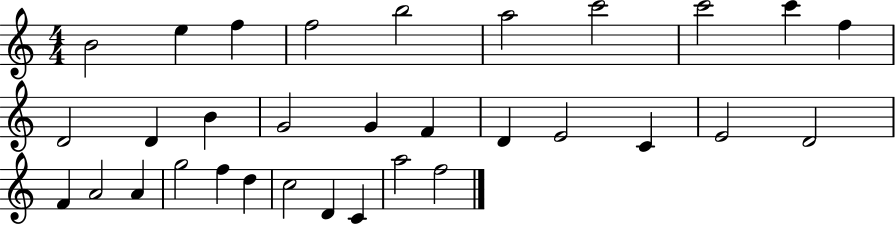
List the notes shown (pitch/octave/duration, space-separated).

B4/h E5/q F5/q F5/h B5/h A5/h C6/h C6/h C6/q F5/q D4/h D4/q B4/q G4/h G4/q F4/q D4/q E4/h C4/q E4/h D4/h F4/q A4/h A4/q G5/h F5/q D5/q C5/h D4/q C4/q A5/h F5/h